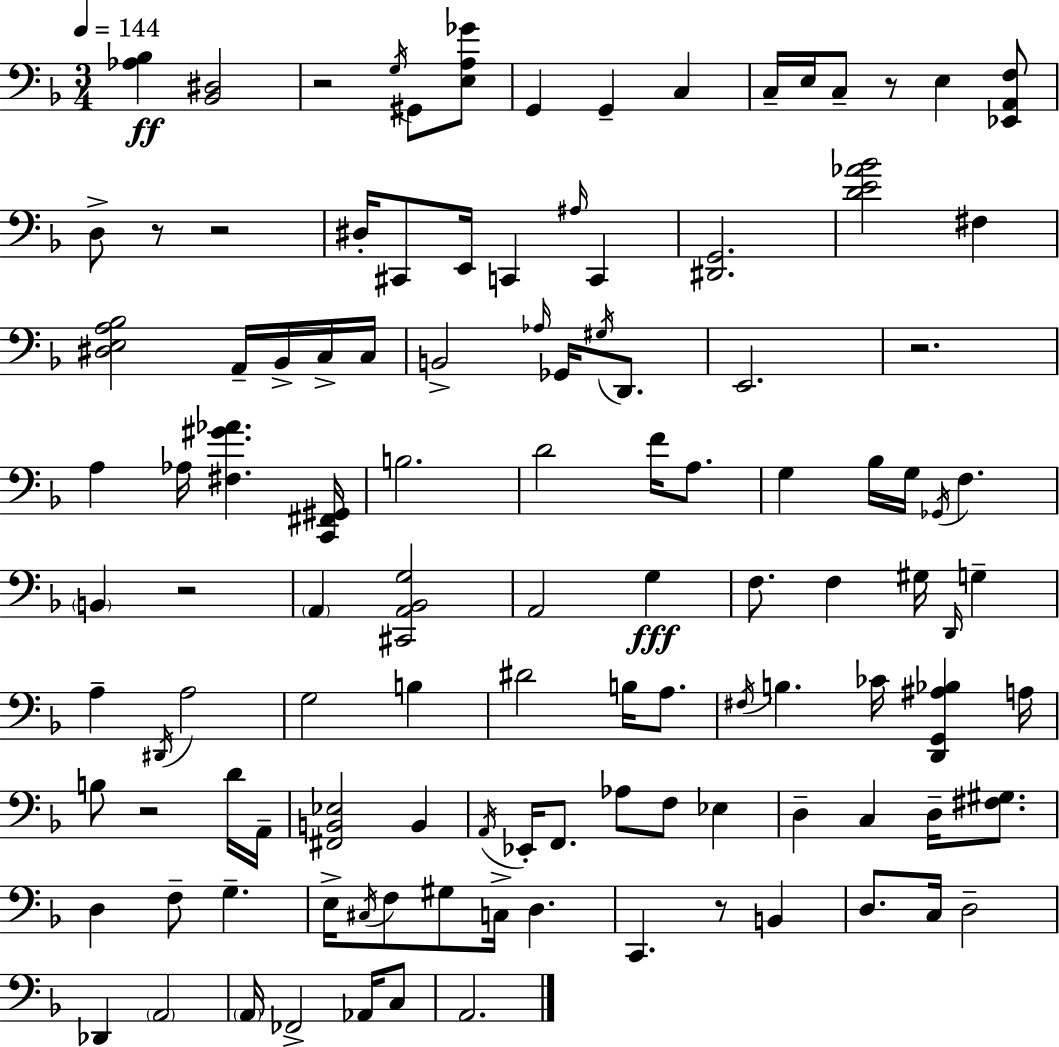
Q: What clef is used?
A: bass